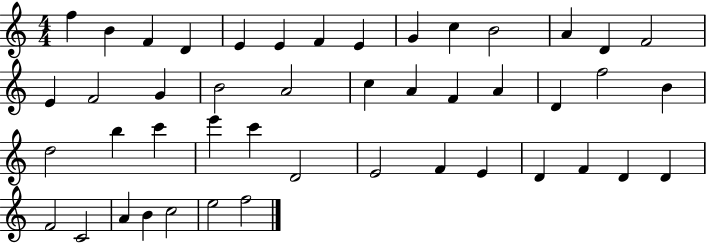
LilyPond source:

{
  \clef treble
  \numericTimeSignature
  \time 4/4
  \key c \major
  f''4 b'4 f'4 d'4 | e'4 e'4 f'4 e'4 | g'4 c''4 b'2 | a'4 d'4 f'2 | \break e'4 f'2 g'4 | b'2 a'2 | c''4 a'4 f'4 a'4 | d'4 f''2 b'4 | \break d''2 b''4 c'''4 | e'''4 c'''4 d'2 | e'2 f'4 e'4 | d'4 f'4 d'4 d'4 | \break f'2 c'2 | a'4 b'4 c''2 | e''2 f''2 | \bar "|."
}